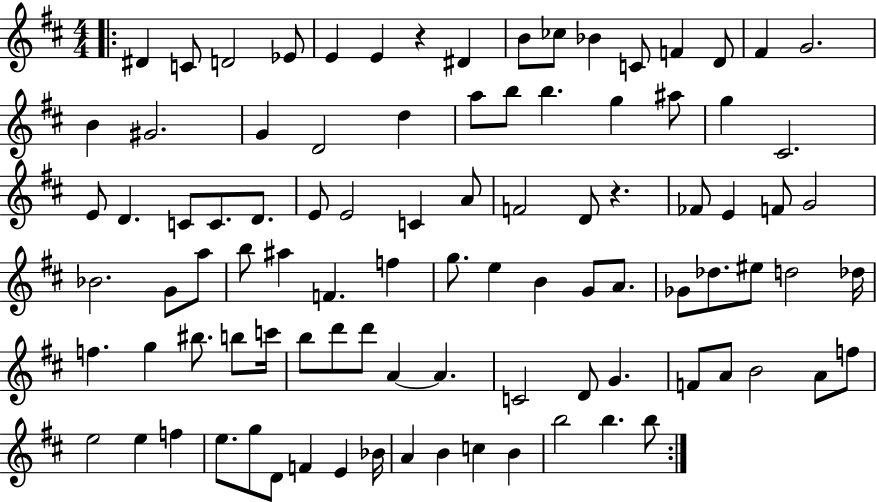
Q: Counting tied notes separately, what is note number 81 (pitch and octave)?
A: E5